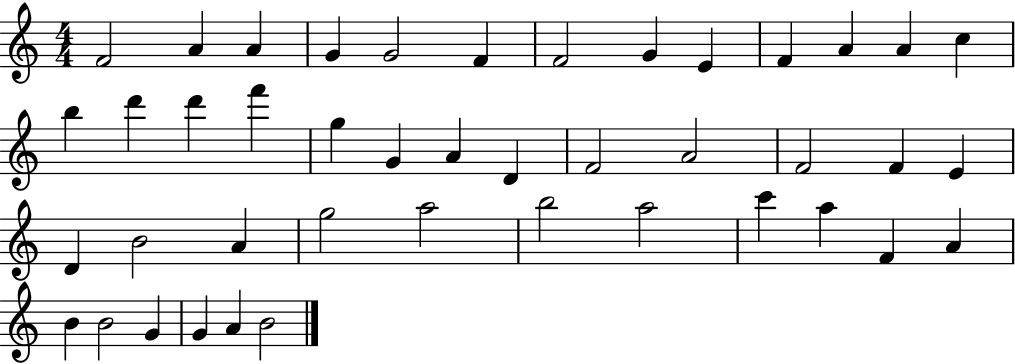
{
  \clef treble
  \numericTimeSignature
  \time 4/4
  \key c \major
  f'2 a'4 a'4 | g'4 g'2 f'4 | f'2 g'4 e'4 | f'4 a'4 a'4 c''4 | \break b''4 d'''4 d'''4 f'''4 | g''4 g'4 a'4 d'4 | f'2 a'2 | f'2 f'4 e'4 | \break d'4 b'2 a'4 | g''2 a''2 | b''2 a''2 | c'''4 a''4 f'4 a'4 | \break b'4 b'2 g'4 | g'4 a'4 b'2 | \bar "|."
}